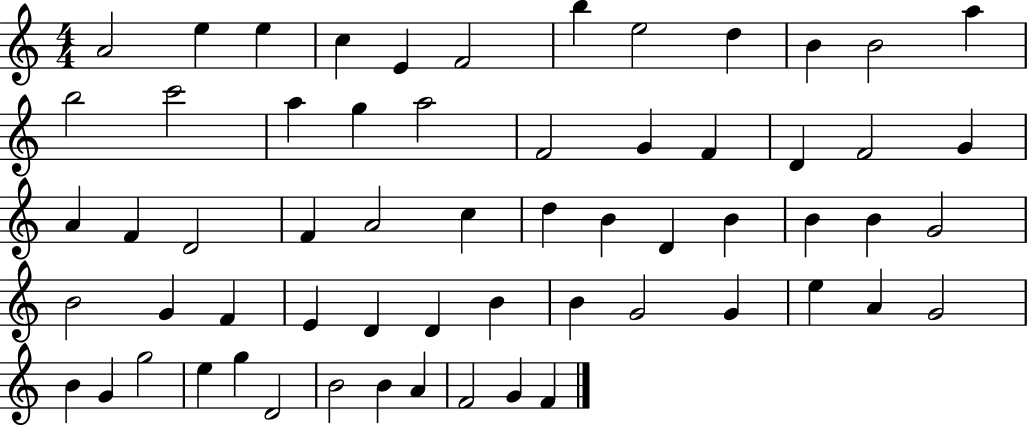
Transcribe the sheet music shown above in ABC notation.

X:1
T:
M:4/4
L:1/8
K:C
A4 e2 e2 | c2 E2 F4 | b2 e4 d2 | B2 B4 a2 |
b4 c'4 | a2 g2 a4 | F4 G2 F2 | D2 F4 G2 |
A2 F2 D4 | F2 A4 c2 | d2 B2 D2 B2 | B2 B2 G4 |
B4 G2 F2 | E2 D2 D2 B2 | B2 G4 G2 | e2 A2 G4 |
B2 G2 g4 | e2 g2 D4 | B4 B2 A2 | F4 G2 F2 |]